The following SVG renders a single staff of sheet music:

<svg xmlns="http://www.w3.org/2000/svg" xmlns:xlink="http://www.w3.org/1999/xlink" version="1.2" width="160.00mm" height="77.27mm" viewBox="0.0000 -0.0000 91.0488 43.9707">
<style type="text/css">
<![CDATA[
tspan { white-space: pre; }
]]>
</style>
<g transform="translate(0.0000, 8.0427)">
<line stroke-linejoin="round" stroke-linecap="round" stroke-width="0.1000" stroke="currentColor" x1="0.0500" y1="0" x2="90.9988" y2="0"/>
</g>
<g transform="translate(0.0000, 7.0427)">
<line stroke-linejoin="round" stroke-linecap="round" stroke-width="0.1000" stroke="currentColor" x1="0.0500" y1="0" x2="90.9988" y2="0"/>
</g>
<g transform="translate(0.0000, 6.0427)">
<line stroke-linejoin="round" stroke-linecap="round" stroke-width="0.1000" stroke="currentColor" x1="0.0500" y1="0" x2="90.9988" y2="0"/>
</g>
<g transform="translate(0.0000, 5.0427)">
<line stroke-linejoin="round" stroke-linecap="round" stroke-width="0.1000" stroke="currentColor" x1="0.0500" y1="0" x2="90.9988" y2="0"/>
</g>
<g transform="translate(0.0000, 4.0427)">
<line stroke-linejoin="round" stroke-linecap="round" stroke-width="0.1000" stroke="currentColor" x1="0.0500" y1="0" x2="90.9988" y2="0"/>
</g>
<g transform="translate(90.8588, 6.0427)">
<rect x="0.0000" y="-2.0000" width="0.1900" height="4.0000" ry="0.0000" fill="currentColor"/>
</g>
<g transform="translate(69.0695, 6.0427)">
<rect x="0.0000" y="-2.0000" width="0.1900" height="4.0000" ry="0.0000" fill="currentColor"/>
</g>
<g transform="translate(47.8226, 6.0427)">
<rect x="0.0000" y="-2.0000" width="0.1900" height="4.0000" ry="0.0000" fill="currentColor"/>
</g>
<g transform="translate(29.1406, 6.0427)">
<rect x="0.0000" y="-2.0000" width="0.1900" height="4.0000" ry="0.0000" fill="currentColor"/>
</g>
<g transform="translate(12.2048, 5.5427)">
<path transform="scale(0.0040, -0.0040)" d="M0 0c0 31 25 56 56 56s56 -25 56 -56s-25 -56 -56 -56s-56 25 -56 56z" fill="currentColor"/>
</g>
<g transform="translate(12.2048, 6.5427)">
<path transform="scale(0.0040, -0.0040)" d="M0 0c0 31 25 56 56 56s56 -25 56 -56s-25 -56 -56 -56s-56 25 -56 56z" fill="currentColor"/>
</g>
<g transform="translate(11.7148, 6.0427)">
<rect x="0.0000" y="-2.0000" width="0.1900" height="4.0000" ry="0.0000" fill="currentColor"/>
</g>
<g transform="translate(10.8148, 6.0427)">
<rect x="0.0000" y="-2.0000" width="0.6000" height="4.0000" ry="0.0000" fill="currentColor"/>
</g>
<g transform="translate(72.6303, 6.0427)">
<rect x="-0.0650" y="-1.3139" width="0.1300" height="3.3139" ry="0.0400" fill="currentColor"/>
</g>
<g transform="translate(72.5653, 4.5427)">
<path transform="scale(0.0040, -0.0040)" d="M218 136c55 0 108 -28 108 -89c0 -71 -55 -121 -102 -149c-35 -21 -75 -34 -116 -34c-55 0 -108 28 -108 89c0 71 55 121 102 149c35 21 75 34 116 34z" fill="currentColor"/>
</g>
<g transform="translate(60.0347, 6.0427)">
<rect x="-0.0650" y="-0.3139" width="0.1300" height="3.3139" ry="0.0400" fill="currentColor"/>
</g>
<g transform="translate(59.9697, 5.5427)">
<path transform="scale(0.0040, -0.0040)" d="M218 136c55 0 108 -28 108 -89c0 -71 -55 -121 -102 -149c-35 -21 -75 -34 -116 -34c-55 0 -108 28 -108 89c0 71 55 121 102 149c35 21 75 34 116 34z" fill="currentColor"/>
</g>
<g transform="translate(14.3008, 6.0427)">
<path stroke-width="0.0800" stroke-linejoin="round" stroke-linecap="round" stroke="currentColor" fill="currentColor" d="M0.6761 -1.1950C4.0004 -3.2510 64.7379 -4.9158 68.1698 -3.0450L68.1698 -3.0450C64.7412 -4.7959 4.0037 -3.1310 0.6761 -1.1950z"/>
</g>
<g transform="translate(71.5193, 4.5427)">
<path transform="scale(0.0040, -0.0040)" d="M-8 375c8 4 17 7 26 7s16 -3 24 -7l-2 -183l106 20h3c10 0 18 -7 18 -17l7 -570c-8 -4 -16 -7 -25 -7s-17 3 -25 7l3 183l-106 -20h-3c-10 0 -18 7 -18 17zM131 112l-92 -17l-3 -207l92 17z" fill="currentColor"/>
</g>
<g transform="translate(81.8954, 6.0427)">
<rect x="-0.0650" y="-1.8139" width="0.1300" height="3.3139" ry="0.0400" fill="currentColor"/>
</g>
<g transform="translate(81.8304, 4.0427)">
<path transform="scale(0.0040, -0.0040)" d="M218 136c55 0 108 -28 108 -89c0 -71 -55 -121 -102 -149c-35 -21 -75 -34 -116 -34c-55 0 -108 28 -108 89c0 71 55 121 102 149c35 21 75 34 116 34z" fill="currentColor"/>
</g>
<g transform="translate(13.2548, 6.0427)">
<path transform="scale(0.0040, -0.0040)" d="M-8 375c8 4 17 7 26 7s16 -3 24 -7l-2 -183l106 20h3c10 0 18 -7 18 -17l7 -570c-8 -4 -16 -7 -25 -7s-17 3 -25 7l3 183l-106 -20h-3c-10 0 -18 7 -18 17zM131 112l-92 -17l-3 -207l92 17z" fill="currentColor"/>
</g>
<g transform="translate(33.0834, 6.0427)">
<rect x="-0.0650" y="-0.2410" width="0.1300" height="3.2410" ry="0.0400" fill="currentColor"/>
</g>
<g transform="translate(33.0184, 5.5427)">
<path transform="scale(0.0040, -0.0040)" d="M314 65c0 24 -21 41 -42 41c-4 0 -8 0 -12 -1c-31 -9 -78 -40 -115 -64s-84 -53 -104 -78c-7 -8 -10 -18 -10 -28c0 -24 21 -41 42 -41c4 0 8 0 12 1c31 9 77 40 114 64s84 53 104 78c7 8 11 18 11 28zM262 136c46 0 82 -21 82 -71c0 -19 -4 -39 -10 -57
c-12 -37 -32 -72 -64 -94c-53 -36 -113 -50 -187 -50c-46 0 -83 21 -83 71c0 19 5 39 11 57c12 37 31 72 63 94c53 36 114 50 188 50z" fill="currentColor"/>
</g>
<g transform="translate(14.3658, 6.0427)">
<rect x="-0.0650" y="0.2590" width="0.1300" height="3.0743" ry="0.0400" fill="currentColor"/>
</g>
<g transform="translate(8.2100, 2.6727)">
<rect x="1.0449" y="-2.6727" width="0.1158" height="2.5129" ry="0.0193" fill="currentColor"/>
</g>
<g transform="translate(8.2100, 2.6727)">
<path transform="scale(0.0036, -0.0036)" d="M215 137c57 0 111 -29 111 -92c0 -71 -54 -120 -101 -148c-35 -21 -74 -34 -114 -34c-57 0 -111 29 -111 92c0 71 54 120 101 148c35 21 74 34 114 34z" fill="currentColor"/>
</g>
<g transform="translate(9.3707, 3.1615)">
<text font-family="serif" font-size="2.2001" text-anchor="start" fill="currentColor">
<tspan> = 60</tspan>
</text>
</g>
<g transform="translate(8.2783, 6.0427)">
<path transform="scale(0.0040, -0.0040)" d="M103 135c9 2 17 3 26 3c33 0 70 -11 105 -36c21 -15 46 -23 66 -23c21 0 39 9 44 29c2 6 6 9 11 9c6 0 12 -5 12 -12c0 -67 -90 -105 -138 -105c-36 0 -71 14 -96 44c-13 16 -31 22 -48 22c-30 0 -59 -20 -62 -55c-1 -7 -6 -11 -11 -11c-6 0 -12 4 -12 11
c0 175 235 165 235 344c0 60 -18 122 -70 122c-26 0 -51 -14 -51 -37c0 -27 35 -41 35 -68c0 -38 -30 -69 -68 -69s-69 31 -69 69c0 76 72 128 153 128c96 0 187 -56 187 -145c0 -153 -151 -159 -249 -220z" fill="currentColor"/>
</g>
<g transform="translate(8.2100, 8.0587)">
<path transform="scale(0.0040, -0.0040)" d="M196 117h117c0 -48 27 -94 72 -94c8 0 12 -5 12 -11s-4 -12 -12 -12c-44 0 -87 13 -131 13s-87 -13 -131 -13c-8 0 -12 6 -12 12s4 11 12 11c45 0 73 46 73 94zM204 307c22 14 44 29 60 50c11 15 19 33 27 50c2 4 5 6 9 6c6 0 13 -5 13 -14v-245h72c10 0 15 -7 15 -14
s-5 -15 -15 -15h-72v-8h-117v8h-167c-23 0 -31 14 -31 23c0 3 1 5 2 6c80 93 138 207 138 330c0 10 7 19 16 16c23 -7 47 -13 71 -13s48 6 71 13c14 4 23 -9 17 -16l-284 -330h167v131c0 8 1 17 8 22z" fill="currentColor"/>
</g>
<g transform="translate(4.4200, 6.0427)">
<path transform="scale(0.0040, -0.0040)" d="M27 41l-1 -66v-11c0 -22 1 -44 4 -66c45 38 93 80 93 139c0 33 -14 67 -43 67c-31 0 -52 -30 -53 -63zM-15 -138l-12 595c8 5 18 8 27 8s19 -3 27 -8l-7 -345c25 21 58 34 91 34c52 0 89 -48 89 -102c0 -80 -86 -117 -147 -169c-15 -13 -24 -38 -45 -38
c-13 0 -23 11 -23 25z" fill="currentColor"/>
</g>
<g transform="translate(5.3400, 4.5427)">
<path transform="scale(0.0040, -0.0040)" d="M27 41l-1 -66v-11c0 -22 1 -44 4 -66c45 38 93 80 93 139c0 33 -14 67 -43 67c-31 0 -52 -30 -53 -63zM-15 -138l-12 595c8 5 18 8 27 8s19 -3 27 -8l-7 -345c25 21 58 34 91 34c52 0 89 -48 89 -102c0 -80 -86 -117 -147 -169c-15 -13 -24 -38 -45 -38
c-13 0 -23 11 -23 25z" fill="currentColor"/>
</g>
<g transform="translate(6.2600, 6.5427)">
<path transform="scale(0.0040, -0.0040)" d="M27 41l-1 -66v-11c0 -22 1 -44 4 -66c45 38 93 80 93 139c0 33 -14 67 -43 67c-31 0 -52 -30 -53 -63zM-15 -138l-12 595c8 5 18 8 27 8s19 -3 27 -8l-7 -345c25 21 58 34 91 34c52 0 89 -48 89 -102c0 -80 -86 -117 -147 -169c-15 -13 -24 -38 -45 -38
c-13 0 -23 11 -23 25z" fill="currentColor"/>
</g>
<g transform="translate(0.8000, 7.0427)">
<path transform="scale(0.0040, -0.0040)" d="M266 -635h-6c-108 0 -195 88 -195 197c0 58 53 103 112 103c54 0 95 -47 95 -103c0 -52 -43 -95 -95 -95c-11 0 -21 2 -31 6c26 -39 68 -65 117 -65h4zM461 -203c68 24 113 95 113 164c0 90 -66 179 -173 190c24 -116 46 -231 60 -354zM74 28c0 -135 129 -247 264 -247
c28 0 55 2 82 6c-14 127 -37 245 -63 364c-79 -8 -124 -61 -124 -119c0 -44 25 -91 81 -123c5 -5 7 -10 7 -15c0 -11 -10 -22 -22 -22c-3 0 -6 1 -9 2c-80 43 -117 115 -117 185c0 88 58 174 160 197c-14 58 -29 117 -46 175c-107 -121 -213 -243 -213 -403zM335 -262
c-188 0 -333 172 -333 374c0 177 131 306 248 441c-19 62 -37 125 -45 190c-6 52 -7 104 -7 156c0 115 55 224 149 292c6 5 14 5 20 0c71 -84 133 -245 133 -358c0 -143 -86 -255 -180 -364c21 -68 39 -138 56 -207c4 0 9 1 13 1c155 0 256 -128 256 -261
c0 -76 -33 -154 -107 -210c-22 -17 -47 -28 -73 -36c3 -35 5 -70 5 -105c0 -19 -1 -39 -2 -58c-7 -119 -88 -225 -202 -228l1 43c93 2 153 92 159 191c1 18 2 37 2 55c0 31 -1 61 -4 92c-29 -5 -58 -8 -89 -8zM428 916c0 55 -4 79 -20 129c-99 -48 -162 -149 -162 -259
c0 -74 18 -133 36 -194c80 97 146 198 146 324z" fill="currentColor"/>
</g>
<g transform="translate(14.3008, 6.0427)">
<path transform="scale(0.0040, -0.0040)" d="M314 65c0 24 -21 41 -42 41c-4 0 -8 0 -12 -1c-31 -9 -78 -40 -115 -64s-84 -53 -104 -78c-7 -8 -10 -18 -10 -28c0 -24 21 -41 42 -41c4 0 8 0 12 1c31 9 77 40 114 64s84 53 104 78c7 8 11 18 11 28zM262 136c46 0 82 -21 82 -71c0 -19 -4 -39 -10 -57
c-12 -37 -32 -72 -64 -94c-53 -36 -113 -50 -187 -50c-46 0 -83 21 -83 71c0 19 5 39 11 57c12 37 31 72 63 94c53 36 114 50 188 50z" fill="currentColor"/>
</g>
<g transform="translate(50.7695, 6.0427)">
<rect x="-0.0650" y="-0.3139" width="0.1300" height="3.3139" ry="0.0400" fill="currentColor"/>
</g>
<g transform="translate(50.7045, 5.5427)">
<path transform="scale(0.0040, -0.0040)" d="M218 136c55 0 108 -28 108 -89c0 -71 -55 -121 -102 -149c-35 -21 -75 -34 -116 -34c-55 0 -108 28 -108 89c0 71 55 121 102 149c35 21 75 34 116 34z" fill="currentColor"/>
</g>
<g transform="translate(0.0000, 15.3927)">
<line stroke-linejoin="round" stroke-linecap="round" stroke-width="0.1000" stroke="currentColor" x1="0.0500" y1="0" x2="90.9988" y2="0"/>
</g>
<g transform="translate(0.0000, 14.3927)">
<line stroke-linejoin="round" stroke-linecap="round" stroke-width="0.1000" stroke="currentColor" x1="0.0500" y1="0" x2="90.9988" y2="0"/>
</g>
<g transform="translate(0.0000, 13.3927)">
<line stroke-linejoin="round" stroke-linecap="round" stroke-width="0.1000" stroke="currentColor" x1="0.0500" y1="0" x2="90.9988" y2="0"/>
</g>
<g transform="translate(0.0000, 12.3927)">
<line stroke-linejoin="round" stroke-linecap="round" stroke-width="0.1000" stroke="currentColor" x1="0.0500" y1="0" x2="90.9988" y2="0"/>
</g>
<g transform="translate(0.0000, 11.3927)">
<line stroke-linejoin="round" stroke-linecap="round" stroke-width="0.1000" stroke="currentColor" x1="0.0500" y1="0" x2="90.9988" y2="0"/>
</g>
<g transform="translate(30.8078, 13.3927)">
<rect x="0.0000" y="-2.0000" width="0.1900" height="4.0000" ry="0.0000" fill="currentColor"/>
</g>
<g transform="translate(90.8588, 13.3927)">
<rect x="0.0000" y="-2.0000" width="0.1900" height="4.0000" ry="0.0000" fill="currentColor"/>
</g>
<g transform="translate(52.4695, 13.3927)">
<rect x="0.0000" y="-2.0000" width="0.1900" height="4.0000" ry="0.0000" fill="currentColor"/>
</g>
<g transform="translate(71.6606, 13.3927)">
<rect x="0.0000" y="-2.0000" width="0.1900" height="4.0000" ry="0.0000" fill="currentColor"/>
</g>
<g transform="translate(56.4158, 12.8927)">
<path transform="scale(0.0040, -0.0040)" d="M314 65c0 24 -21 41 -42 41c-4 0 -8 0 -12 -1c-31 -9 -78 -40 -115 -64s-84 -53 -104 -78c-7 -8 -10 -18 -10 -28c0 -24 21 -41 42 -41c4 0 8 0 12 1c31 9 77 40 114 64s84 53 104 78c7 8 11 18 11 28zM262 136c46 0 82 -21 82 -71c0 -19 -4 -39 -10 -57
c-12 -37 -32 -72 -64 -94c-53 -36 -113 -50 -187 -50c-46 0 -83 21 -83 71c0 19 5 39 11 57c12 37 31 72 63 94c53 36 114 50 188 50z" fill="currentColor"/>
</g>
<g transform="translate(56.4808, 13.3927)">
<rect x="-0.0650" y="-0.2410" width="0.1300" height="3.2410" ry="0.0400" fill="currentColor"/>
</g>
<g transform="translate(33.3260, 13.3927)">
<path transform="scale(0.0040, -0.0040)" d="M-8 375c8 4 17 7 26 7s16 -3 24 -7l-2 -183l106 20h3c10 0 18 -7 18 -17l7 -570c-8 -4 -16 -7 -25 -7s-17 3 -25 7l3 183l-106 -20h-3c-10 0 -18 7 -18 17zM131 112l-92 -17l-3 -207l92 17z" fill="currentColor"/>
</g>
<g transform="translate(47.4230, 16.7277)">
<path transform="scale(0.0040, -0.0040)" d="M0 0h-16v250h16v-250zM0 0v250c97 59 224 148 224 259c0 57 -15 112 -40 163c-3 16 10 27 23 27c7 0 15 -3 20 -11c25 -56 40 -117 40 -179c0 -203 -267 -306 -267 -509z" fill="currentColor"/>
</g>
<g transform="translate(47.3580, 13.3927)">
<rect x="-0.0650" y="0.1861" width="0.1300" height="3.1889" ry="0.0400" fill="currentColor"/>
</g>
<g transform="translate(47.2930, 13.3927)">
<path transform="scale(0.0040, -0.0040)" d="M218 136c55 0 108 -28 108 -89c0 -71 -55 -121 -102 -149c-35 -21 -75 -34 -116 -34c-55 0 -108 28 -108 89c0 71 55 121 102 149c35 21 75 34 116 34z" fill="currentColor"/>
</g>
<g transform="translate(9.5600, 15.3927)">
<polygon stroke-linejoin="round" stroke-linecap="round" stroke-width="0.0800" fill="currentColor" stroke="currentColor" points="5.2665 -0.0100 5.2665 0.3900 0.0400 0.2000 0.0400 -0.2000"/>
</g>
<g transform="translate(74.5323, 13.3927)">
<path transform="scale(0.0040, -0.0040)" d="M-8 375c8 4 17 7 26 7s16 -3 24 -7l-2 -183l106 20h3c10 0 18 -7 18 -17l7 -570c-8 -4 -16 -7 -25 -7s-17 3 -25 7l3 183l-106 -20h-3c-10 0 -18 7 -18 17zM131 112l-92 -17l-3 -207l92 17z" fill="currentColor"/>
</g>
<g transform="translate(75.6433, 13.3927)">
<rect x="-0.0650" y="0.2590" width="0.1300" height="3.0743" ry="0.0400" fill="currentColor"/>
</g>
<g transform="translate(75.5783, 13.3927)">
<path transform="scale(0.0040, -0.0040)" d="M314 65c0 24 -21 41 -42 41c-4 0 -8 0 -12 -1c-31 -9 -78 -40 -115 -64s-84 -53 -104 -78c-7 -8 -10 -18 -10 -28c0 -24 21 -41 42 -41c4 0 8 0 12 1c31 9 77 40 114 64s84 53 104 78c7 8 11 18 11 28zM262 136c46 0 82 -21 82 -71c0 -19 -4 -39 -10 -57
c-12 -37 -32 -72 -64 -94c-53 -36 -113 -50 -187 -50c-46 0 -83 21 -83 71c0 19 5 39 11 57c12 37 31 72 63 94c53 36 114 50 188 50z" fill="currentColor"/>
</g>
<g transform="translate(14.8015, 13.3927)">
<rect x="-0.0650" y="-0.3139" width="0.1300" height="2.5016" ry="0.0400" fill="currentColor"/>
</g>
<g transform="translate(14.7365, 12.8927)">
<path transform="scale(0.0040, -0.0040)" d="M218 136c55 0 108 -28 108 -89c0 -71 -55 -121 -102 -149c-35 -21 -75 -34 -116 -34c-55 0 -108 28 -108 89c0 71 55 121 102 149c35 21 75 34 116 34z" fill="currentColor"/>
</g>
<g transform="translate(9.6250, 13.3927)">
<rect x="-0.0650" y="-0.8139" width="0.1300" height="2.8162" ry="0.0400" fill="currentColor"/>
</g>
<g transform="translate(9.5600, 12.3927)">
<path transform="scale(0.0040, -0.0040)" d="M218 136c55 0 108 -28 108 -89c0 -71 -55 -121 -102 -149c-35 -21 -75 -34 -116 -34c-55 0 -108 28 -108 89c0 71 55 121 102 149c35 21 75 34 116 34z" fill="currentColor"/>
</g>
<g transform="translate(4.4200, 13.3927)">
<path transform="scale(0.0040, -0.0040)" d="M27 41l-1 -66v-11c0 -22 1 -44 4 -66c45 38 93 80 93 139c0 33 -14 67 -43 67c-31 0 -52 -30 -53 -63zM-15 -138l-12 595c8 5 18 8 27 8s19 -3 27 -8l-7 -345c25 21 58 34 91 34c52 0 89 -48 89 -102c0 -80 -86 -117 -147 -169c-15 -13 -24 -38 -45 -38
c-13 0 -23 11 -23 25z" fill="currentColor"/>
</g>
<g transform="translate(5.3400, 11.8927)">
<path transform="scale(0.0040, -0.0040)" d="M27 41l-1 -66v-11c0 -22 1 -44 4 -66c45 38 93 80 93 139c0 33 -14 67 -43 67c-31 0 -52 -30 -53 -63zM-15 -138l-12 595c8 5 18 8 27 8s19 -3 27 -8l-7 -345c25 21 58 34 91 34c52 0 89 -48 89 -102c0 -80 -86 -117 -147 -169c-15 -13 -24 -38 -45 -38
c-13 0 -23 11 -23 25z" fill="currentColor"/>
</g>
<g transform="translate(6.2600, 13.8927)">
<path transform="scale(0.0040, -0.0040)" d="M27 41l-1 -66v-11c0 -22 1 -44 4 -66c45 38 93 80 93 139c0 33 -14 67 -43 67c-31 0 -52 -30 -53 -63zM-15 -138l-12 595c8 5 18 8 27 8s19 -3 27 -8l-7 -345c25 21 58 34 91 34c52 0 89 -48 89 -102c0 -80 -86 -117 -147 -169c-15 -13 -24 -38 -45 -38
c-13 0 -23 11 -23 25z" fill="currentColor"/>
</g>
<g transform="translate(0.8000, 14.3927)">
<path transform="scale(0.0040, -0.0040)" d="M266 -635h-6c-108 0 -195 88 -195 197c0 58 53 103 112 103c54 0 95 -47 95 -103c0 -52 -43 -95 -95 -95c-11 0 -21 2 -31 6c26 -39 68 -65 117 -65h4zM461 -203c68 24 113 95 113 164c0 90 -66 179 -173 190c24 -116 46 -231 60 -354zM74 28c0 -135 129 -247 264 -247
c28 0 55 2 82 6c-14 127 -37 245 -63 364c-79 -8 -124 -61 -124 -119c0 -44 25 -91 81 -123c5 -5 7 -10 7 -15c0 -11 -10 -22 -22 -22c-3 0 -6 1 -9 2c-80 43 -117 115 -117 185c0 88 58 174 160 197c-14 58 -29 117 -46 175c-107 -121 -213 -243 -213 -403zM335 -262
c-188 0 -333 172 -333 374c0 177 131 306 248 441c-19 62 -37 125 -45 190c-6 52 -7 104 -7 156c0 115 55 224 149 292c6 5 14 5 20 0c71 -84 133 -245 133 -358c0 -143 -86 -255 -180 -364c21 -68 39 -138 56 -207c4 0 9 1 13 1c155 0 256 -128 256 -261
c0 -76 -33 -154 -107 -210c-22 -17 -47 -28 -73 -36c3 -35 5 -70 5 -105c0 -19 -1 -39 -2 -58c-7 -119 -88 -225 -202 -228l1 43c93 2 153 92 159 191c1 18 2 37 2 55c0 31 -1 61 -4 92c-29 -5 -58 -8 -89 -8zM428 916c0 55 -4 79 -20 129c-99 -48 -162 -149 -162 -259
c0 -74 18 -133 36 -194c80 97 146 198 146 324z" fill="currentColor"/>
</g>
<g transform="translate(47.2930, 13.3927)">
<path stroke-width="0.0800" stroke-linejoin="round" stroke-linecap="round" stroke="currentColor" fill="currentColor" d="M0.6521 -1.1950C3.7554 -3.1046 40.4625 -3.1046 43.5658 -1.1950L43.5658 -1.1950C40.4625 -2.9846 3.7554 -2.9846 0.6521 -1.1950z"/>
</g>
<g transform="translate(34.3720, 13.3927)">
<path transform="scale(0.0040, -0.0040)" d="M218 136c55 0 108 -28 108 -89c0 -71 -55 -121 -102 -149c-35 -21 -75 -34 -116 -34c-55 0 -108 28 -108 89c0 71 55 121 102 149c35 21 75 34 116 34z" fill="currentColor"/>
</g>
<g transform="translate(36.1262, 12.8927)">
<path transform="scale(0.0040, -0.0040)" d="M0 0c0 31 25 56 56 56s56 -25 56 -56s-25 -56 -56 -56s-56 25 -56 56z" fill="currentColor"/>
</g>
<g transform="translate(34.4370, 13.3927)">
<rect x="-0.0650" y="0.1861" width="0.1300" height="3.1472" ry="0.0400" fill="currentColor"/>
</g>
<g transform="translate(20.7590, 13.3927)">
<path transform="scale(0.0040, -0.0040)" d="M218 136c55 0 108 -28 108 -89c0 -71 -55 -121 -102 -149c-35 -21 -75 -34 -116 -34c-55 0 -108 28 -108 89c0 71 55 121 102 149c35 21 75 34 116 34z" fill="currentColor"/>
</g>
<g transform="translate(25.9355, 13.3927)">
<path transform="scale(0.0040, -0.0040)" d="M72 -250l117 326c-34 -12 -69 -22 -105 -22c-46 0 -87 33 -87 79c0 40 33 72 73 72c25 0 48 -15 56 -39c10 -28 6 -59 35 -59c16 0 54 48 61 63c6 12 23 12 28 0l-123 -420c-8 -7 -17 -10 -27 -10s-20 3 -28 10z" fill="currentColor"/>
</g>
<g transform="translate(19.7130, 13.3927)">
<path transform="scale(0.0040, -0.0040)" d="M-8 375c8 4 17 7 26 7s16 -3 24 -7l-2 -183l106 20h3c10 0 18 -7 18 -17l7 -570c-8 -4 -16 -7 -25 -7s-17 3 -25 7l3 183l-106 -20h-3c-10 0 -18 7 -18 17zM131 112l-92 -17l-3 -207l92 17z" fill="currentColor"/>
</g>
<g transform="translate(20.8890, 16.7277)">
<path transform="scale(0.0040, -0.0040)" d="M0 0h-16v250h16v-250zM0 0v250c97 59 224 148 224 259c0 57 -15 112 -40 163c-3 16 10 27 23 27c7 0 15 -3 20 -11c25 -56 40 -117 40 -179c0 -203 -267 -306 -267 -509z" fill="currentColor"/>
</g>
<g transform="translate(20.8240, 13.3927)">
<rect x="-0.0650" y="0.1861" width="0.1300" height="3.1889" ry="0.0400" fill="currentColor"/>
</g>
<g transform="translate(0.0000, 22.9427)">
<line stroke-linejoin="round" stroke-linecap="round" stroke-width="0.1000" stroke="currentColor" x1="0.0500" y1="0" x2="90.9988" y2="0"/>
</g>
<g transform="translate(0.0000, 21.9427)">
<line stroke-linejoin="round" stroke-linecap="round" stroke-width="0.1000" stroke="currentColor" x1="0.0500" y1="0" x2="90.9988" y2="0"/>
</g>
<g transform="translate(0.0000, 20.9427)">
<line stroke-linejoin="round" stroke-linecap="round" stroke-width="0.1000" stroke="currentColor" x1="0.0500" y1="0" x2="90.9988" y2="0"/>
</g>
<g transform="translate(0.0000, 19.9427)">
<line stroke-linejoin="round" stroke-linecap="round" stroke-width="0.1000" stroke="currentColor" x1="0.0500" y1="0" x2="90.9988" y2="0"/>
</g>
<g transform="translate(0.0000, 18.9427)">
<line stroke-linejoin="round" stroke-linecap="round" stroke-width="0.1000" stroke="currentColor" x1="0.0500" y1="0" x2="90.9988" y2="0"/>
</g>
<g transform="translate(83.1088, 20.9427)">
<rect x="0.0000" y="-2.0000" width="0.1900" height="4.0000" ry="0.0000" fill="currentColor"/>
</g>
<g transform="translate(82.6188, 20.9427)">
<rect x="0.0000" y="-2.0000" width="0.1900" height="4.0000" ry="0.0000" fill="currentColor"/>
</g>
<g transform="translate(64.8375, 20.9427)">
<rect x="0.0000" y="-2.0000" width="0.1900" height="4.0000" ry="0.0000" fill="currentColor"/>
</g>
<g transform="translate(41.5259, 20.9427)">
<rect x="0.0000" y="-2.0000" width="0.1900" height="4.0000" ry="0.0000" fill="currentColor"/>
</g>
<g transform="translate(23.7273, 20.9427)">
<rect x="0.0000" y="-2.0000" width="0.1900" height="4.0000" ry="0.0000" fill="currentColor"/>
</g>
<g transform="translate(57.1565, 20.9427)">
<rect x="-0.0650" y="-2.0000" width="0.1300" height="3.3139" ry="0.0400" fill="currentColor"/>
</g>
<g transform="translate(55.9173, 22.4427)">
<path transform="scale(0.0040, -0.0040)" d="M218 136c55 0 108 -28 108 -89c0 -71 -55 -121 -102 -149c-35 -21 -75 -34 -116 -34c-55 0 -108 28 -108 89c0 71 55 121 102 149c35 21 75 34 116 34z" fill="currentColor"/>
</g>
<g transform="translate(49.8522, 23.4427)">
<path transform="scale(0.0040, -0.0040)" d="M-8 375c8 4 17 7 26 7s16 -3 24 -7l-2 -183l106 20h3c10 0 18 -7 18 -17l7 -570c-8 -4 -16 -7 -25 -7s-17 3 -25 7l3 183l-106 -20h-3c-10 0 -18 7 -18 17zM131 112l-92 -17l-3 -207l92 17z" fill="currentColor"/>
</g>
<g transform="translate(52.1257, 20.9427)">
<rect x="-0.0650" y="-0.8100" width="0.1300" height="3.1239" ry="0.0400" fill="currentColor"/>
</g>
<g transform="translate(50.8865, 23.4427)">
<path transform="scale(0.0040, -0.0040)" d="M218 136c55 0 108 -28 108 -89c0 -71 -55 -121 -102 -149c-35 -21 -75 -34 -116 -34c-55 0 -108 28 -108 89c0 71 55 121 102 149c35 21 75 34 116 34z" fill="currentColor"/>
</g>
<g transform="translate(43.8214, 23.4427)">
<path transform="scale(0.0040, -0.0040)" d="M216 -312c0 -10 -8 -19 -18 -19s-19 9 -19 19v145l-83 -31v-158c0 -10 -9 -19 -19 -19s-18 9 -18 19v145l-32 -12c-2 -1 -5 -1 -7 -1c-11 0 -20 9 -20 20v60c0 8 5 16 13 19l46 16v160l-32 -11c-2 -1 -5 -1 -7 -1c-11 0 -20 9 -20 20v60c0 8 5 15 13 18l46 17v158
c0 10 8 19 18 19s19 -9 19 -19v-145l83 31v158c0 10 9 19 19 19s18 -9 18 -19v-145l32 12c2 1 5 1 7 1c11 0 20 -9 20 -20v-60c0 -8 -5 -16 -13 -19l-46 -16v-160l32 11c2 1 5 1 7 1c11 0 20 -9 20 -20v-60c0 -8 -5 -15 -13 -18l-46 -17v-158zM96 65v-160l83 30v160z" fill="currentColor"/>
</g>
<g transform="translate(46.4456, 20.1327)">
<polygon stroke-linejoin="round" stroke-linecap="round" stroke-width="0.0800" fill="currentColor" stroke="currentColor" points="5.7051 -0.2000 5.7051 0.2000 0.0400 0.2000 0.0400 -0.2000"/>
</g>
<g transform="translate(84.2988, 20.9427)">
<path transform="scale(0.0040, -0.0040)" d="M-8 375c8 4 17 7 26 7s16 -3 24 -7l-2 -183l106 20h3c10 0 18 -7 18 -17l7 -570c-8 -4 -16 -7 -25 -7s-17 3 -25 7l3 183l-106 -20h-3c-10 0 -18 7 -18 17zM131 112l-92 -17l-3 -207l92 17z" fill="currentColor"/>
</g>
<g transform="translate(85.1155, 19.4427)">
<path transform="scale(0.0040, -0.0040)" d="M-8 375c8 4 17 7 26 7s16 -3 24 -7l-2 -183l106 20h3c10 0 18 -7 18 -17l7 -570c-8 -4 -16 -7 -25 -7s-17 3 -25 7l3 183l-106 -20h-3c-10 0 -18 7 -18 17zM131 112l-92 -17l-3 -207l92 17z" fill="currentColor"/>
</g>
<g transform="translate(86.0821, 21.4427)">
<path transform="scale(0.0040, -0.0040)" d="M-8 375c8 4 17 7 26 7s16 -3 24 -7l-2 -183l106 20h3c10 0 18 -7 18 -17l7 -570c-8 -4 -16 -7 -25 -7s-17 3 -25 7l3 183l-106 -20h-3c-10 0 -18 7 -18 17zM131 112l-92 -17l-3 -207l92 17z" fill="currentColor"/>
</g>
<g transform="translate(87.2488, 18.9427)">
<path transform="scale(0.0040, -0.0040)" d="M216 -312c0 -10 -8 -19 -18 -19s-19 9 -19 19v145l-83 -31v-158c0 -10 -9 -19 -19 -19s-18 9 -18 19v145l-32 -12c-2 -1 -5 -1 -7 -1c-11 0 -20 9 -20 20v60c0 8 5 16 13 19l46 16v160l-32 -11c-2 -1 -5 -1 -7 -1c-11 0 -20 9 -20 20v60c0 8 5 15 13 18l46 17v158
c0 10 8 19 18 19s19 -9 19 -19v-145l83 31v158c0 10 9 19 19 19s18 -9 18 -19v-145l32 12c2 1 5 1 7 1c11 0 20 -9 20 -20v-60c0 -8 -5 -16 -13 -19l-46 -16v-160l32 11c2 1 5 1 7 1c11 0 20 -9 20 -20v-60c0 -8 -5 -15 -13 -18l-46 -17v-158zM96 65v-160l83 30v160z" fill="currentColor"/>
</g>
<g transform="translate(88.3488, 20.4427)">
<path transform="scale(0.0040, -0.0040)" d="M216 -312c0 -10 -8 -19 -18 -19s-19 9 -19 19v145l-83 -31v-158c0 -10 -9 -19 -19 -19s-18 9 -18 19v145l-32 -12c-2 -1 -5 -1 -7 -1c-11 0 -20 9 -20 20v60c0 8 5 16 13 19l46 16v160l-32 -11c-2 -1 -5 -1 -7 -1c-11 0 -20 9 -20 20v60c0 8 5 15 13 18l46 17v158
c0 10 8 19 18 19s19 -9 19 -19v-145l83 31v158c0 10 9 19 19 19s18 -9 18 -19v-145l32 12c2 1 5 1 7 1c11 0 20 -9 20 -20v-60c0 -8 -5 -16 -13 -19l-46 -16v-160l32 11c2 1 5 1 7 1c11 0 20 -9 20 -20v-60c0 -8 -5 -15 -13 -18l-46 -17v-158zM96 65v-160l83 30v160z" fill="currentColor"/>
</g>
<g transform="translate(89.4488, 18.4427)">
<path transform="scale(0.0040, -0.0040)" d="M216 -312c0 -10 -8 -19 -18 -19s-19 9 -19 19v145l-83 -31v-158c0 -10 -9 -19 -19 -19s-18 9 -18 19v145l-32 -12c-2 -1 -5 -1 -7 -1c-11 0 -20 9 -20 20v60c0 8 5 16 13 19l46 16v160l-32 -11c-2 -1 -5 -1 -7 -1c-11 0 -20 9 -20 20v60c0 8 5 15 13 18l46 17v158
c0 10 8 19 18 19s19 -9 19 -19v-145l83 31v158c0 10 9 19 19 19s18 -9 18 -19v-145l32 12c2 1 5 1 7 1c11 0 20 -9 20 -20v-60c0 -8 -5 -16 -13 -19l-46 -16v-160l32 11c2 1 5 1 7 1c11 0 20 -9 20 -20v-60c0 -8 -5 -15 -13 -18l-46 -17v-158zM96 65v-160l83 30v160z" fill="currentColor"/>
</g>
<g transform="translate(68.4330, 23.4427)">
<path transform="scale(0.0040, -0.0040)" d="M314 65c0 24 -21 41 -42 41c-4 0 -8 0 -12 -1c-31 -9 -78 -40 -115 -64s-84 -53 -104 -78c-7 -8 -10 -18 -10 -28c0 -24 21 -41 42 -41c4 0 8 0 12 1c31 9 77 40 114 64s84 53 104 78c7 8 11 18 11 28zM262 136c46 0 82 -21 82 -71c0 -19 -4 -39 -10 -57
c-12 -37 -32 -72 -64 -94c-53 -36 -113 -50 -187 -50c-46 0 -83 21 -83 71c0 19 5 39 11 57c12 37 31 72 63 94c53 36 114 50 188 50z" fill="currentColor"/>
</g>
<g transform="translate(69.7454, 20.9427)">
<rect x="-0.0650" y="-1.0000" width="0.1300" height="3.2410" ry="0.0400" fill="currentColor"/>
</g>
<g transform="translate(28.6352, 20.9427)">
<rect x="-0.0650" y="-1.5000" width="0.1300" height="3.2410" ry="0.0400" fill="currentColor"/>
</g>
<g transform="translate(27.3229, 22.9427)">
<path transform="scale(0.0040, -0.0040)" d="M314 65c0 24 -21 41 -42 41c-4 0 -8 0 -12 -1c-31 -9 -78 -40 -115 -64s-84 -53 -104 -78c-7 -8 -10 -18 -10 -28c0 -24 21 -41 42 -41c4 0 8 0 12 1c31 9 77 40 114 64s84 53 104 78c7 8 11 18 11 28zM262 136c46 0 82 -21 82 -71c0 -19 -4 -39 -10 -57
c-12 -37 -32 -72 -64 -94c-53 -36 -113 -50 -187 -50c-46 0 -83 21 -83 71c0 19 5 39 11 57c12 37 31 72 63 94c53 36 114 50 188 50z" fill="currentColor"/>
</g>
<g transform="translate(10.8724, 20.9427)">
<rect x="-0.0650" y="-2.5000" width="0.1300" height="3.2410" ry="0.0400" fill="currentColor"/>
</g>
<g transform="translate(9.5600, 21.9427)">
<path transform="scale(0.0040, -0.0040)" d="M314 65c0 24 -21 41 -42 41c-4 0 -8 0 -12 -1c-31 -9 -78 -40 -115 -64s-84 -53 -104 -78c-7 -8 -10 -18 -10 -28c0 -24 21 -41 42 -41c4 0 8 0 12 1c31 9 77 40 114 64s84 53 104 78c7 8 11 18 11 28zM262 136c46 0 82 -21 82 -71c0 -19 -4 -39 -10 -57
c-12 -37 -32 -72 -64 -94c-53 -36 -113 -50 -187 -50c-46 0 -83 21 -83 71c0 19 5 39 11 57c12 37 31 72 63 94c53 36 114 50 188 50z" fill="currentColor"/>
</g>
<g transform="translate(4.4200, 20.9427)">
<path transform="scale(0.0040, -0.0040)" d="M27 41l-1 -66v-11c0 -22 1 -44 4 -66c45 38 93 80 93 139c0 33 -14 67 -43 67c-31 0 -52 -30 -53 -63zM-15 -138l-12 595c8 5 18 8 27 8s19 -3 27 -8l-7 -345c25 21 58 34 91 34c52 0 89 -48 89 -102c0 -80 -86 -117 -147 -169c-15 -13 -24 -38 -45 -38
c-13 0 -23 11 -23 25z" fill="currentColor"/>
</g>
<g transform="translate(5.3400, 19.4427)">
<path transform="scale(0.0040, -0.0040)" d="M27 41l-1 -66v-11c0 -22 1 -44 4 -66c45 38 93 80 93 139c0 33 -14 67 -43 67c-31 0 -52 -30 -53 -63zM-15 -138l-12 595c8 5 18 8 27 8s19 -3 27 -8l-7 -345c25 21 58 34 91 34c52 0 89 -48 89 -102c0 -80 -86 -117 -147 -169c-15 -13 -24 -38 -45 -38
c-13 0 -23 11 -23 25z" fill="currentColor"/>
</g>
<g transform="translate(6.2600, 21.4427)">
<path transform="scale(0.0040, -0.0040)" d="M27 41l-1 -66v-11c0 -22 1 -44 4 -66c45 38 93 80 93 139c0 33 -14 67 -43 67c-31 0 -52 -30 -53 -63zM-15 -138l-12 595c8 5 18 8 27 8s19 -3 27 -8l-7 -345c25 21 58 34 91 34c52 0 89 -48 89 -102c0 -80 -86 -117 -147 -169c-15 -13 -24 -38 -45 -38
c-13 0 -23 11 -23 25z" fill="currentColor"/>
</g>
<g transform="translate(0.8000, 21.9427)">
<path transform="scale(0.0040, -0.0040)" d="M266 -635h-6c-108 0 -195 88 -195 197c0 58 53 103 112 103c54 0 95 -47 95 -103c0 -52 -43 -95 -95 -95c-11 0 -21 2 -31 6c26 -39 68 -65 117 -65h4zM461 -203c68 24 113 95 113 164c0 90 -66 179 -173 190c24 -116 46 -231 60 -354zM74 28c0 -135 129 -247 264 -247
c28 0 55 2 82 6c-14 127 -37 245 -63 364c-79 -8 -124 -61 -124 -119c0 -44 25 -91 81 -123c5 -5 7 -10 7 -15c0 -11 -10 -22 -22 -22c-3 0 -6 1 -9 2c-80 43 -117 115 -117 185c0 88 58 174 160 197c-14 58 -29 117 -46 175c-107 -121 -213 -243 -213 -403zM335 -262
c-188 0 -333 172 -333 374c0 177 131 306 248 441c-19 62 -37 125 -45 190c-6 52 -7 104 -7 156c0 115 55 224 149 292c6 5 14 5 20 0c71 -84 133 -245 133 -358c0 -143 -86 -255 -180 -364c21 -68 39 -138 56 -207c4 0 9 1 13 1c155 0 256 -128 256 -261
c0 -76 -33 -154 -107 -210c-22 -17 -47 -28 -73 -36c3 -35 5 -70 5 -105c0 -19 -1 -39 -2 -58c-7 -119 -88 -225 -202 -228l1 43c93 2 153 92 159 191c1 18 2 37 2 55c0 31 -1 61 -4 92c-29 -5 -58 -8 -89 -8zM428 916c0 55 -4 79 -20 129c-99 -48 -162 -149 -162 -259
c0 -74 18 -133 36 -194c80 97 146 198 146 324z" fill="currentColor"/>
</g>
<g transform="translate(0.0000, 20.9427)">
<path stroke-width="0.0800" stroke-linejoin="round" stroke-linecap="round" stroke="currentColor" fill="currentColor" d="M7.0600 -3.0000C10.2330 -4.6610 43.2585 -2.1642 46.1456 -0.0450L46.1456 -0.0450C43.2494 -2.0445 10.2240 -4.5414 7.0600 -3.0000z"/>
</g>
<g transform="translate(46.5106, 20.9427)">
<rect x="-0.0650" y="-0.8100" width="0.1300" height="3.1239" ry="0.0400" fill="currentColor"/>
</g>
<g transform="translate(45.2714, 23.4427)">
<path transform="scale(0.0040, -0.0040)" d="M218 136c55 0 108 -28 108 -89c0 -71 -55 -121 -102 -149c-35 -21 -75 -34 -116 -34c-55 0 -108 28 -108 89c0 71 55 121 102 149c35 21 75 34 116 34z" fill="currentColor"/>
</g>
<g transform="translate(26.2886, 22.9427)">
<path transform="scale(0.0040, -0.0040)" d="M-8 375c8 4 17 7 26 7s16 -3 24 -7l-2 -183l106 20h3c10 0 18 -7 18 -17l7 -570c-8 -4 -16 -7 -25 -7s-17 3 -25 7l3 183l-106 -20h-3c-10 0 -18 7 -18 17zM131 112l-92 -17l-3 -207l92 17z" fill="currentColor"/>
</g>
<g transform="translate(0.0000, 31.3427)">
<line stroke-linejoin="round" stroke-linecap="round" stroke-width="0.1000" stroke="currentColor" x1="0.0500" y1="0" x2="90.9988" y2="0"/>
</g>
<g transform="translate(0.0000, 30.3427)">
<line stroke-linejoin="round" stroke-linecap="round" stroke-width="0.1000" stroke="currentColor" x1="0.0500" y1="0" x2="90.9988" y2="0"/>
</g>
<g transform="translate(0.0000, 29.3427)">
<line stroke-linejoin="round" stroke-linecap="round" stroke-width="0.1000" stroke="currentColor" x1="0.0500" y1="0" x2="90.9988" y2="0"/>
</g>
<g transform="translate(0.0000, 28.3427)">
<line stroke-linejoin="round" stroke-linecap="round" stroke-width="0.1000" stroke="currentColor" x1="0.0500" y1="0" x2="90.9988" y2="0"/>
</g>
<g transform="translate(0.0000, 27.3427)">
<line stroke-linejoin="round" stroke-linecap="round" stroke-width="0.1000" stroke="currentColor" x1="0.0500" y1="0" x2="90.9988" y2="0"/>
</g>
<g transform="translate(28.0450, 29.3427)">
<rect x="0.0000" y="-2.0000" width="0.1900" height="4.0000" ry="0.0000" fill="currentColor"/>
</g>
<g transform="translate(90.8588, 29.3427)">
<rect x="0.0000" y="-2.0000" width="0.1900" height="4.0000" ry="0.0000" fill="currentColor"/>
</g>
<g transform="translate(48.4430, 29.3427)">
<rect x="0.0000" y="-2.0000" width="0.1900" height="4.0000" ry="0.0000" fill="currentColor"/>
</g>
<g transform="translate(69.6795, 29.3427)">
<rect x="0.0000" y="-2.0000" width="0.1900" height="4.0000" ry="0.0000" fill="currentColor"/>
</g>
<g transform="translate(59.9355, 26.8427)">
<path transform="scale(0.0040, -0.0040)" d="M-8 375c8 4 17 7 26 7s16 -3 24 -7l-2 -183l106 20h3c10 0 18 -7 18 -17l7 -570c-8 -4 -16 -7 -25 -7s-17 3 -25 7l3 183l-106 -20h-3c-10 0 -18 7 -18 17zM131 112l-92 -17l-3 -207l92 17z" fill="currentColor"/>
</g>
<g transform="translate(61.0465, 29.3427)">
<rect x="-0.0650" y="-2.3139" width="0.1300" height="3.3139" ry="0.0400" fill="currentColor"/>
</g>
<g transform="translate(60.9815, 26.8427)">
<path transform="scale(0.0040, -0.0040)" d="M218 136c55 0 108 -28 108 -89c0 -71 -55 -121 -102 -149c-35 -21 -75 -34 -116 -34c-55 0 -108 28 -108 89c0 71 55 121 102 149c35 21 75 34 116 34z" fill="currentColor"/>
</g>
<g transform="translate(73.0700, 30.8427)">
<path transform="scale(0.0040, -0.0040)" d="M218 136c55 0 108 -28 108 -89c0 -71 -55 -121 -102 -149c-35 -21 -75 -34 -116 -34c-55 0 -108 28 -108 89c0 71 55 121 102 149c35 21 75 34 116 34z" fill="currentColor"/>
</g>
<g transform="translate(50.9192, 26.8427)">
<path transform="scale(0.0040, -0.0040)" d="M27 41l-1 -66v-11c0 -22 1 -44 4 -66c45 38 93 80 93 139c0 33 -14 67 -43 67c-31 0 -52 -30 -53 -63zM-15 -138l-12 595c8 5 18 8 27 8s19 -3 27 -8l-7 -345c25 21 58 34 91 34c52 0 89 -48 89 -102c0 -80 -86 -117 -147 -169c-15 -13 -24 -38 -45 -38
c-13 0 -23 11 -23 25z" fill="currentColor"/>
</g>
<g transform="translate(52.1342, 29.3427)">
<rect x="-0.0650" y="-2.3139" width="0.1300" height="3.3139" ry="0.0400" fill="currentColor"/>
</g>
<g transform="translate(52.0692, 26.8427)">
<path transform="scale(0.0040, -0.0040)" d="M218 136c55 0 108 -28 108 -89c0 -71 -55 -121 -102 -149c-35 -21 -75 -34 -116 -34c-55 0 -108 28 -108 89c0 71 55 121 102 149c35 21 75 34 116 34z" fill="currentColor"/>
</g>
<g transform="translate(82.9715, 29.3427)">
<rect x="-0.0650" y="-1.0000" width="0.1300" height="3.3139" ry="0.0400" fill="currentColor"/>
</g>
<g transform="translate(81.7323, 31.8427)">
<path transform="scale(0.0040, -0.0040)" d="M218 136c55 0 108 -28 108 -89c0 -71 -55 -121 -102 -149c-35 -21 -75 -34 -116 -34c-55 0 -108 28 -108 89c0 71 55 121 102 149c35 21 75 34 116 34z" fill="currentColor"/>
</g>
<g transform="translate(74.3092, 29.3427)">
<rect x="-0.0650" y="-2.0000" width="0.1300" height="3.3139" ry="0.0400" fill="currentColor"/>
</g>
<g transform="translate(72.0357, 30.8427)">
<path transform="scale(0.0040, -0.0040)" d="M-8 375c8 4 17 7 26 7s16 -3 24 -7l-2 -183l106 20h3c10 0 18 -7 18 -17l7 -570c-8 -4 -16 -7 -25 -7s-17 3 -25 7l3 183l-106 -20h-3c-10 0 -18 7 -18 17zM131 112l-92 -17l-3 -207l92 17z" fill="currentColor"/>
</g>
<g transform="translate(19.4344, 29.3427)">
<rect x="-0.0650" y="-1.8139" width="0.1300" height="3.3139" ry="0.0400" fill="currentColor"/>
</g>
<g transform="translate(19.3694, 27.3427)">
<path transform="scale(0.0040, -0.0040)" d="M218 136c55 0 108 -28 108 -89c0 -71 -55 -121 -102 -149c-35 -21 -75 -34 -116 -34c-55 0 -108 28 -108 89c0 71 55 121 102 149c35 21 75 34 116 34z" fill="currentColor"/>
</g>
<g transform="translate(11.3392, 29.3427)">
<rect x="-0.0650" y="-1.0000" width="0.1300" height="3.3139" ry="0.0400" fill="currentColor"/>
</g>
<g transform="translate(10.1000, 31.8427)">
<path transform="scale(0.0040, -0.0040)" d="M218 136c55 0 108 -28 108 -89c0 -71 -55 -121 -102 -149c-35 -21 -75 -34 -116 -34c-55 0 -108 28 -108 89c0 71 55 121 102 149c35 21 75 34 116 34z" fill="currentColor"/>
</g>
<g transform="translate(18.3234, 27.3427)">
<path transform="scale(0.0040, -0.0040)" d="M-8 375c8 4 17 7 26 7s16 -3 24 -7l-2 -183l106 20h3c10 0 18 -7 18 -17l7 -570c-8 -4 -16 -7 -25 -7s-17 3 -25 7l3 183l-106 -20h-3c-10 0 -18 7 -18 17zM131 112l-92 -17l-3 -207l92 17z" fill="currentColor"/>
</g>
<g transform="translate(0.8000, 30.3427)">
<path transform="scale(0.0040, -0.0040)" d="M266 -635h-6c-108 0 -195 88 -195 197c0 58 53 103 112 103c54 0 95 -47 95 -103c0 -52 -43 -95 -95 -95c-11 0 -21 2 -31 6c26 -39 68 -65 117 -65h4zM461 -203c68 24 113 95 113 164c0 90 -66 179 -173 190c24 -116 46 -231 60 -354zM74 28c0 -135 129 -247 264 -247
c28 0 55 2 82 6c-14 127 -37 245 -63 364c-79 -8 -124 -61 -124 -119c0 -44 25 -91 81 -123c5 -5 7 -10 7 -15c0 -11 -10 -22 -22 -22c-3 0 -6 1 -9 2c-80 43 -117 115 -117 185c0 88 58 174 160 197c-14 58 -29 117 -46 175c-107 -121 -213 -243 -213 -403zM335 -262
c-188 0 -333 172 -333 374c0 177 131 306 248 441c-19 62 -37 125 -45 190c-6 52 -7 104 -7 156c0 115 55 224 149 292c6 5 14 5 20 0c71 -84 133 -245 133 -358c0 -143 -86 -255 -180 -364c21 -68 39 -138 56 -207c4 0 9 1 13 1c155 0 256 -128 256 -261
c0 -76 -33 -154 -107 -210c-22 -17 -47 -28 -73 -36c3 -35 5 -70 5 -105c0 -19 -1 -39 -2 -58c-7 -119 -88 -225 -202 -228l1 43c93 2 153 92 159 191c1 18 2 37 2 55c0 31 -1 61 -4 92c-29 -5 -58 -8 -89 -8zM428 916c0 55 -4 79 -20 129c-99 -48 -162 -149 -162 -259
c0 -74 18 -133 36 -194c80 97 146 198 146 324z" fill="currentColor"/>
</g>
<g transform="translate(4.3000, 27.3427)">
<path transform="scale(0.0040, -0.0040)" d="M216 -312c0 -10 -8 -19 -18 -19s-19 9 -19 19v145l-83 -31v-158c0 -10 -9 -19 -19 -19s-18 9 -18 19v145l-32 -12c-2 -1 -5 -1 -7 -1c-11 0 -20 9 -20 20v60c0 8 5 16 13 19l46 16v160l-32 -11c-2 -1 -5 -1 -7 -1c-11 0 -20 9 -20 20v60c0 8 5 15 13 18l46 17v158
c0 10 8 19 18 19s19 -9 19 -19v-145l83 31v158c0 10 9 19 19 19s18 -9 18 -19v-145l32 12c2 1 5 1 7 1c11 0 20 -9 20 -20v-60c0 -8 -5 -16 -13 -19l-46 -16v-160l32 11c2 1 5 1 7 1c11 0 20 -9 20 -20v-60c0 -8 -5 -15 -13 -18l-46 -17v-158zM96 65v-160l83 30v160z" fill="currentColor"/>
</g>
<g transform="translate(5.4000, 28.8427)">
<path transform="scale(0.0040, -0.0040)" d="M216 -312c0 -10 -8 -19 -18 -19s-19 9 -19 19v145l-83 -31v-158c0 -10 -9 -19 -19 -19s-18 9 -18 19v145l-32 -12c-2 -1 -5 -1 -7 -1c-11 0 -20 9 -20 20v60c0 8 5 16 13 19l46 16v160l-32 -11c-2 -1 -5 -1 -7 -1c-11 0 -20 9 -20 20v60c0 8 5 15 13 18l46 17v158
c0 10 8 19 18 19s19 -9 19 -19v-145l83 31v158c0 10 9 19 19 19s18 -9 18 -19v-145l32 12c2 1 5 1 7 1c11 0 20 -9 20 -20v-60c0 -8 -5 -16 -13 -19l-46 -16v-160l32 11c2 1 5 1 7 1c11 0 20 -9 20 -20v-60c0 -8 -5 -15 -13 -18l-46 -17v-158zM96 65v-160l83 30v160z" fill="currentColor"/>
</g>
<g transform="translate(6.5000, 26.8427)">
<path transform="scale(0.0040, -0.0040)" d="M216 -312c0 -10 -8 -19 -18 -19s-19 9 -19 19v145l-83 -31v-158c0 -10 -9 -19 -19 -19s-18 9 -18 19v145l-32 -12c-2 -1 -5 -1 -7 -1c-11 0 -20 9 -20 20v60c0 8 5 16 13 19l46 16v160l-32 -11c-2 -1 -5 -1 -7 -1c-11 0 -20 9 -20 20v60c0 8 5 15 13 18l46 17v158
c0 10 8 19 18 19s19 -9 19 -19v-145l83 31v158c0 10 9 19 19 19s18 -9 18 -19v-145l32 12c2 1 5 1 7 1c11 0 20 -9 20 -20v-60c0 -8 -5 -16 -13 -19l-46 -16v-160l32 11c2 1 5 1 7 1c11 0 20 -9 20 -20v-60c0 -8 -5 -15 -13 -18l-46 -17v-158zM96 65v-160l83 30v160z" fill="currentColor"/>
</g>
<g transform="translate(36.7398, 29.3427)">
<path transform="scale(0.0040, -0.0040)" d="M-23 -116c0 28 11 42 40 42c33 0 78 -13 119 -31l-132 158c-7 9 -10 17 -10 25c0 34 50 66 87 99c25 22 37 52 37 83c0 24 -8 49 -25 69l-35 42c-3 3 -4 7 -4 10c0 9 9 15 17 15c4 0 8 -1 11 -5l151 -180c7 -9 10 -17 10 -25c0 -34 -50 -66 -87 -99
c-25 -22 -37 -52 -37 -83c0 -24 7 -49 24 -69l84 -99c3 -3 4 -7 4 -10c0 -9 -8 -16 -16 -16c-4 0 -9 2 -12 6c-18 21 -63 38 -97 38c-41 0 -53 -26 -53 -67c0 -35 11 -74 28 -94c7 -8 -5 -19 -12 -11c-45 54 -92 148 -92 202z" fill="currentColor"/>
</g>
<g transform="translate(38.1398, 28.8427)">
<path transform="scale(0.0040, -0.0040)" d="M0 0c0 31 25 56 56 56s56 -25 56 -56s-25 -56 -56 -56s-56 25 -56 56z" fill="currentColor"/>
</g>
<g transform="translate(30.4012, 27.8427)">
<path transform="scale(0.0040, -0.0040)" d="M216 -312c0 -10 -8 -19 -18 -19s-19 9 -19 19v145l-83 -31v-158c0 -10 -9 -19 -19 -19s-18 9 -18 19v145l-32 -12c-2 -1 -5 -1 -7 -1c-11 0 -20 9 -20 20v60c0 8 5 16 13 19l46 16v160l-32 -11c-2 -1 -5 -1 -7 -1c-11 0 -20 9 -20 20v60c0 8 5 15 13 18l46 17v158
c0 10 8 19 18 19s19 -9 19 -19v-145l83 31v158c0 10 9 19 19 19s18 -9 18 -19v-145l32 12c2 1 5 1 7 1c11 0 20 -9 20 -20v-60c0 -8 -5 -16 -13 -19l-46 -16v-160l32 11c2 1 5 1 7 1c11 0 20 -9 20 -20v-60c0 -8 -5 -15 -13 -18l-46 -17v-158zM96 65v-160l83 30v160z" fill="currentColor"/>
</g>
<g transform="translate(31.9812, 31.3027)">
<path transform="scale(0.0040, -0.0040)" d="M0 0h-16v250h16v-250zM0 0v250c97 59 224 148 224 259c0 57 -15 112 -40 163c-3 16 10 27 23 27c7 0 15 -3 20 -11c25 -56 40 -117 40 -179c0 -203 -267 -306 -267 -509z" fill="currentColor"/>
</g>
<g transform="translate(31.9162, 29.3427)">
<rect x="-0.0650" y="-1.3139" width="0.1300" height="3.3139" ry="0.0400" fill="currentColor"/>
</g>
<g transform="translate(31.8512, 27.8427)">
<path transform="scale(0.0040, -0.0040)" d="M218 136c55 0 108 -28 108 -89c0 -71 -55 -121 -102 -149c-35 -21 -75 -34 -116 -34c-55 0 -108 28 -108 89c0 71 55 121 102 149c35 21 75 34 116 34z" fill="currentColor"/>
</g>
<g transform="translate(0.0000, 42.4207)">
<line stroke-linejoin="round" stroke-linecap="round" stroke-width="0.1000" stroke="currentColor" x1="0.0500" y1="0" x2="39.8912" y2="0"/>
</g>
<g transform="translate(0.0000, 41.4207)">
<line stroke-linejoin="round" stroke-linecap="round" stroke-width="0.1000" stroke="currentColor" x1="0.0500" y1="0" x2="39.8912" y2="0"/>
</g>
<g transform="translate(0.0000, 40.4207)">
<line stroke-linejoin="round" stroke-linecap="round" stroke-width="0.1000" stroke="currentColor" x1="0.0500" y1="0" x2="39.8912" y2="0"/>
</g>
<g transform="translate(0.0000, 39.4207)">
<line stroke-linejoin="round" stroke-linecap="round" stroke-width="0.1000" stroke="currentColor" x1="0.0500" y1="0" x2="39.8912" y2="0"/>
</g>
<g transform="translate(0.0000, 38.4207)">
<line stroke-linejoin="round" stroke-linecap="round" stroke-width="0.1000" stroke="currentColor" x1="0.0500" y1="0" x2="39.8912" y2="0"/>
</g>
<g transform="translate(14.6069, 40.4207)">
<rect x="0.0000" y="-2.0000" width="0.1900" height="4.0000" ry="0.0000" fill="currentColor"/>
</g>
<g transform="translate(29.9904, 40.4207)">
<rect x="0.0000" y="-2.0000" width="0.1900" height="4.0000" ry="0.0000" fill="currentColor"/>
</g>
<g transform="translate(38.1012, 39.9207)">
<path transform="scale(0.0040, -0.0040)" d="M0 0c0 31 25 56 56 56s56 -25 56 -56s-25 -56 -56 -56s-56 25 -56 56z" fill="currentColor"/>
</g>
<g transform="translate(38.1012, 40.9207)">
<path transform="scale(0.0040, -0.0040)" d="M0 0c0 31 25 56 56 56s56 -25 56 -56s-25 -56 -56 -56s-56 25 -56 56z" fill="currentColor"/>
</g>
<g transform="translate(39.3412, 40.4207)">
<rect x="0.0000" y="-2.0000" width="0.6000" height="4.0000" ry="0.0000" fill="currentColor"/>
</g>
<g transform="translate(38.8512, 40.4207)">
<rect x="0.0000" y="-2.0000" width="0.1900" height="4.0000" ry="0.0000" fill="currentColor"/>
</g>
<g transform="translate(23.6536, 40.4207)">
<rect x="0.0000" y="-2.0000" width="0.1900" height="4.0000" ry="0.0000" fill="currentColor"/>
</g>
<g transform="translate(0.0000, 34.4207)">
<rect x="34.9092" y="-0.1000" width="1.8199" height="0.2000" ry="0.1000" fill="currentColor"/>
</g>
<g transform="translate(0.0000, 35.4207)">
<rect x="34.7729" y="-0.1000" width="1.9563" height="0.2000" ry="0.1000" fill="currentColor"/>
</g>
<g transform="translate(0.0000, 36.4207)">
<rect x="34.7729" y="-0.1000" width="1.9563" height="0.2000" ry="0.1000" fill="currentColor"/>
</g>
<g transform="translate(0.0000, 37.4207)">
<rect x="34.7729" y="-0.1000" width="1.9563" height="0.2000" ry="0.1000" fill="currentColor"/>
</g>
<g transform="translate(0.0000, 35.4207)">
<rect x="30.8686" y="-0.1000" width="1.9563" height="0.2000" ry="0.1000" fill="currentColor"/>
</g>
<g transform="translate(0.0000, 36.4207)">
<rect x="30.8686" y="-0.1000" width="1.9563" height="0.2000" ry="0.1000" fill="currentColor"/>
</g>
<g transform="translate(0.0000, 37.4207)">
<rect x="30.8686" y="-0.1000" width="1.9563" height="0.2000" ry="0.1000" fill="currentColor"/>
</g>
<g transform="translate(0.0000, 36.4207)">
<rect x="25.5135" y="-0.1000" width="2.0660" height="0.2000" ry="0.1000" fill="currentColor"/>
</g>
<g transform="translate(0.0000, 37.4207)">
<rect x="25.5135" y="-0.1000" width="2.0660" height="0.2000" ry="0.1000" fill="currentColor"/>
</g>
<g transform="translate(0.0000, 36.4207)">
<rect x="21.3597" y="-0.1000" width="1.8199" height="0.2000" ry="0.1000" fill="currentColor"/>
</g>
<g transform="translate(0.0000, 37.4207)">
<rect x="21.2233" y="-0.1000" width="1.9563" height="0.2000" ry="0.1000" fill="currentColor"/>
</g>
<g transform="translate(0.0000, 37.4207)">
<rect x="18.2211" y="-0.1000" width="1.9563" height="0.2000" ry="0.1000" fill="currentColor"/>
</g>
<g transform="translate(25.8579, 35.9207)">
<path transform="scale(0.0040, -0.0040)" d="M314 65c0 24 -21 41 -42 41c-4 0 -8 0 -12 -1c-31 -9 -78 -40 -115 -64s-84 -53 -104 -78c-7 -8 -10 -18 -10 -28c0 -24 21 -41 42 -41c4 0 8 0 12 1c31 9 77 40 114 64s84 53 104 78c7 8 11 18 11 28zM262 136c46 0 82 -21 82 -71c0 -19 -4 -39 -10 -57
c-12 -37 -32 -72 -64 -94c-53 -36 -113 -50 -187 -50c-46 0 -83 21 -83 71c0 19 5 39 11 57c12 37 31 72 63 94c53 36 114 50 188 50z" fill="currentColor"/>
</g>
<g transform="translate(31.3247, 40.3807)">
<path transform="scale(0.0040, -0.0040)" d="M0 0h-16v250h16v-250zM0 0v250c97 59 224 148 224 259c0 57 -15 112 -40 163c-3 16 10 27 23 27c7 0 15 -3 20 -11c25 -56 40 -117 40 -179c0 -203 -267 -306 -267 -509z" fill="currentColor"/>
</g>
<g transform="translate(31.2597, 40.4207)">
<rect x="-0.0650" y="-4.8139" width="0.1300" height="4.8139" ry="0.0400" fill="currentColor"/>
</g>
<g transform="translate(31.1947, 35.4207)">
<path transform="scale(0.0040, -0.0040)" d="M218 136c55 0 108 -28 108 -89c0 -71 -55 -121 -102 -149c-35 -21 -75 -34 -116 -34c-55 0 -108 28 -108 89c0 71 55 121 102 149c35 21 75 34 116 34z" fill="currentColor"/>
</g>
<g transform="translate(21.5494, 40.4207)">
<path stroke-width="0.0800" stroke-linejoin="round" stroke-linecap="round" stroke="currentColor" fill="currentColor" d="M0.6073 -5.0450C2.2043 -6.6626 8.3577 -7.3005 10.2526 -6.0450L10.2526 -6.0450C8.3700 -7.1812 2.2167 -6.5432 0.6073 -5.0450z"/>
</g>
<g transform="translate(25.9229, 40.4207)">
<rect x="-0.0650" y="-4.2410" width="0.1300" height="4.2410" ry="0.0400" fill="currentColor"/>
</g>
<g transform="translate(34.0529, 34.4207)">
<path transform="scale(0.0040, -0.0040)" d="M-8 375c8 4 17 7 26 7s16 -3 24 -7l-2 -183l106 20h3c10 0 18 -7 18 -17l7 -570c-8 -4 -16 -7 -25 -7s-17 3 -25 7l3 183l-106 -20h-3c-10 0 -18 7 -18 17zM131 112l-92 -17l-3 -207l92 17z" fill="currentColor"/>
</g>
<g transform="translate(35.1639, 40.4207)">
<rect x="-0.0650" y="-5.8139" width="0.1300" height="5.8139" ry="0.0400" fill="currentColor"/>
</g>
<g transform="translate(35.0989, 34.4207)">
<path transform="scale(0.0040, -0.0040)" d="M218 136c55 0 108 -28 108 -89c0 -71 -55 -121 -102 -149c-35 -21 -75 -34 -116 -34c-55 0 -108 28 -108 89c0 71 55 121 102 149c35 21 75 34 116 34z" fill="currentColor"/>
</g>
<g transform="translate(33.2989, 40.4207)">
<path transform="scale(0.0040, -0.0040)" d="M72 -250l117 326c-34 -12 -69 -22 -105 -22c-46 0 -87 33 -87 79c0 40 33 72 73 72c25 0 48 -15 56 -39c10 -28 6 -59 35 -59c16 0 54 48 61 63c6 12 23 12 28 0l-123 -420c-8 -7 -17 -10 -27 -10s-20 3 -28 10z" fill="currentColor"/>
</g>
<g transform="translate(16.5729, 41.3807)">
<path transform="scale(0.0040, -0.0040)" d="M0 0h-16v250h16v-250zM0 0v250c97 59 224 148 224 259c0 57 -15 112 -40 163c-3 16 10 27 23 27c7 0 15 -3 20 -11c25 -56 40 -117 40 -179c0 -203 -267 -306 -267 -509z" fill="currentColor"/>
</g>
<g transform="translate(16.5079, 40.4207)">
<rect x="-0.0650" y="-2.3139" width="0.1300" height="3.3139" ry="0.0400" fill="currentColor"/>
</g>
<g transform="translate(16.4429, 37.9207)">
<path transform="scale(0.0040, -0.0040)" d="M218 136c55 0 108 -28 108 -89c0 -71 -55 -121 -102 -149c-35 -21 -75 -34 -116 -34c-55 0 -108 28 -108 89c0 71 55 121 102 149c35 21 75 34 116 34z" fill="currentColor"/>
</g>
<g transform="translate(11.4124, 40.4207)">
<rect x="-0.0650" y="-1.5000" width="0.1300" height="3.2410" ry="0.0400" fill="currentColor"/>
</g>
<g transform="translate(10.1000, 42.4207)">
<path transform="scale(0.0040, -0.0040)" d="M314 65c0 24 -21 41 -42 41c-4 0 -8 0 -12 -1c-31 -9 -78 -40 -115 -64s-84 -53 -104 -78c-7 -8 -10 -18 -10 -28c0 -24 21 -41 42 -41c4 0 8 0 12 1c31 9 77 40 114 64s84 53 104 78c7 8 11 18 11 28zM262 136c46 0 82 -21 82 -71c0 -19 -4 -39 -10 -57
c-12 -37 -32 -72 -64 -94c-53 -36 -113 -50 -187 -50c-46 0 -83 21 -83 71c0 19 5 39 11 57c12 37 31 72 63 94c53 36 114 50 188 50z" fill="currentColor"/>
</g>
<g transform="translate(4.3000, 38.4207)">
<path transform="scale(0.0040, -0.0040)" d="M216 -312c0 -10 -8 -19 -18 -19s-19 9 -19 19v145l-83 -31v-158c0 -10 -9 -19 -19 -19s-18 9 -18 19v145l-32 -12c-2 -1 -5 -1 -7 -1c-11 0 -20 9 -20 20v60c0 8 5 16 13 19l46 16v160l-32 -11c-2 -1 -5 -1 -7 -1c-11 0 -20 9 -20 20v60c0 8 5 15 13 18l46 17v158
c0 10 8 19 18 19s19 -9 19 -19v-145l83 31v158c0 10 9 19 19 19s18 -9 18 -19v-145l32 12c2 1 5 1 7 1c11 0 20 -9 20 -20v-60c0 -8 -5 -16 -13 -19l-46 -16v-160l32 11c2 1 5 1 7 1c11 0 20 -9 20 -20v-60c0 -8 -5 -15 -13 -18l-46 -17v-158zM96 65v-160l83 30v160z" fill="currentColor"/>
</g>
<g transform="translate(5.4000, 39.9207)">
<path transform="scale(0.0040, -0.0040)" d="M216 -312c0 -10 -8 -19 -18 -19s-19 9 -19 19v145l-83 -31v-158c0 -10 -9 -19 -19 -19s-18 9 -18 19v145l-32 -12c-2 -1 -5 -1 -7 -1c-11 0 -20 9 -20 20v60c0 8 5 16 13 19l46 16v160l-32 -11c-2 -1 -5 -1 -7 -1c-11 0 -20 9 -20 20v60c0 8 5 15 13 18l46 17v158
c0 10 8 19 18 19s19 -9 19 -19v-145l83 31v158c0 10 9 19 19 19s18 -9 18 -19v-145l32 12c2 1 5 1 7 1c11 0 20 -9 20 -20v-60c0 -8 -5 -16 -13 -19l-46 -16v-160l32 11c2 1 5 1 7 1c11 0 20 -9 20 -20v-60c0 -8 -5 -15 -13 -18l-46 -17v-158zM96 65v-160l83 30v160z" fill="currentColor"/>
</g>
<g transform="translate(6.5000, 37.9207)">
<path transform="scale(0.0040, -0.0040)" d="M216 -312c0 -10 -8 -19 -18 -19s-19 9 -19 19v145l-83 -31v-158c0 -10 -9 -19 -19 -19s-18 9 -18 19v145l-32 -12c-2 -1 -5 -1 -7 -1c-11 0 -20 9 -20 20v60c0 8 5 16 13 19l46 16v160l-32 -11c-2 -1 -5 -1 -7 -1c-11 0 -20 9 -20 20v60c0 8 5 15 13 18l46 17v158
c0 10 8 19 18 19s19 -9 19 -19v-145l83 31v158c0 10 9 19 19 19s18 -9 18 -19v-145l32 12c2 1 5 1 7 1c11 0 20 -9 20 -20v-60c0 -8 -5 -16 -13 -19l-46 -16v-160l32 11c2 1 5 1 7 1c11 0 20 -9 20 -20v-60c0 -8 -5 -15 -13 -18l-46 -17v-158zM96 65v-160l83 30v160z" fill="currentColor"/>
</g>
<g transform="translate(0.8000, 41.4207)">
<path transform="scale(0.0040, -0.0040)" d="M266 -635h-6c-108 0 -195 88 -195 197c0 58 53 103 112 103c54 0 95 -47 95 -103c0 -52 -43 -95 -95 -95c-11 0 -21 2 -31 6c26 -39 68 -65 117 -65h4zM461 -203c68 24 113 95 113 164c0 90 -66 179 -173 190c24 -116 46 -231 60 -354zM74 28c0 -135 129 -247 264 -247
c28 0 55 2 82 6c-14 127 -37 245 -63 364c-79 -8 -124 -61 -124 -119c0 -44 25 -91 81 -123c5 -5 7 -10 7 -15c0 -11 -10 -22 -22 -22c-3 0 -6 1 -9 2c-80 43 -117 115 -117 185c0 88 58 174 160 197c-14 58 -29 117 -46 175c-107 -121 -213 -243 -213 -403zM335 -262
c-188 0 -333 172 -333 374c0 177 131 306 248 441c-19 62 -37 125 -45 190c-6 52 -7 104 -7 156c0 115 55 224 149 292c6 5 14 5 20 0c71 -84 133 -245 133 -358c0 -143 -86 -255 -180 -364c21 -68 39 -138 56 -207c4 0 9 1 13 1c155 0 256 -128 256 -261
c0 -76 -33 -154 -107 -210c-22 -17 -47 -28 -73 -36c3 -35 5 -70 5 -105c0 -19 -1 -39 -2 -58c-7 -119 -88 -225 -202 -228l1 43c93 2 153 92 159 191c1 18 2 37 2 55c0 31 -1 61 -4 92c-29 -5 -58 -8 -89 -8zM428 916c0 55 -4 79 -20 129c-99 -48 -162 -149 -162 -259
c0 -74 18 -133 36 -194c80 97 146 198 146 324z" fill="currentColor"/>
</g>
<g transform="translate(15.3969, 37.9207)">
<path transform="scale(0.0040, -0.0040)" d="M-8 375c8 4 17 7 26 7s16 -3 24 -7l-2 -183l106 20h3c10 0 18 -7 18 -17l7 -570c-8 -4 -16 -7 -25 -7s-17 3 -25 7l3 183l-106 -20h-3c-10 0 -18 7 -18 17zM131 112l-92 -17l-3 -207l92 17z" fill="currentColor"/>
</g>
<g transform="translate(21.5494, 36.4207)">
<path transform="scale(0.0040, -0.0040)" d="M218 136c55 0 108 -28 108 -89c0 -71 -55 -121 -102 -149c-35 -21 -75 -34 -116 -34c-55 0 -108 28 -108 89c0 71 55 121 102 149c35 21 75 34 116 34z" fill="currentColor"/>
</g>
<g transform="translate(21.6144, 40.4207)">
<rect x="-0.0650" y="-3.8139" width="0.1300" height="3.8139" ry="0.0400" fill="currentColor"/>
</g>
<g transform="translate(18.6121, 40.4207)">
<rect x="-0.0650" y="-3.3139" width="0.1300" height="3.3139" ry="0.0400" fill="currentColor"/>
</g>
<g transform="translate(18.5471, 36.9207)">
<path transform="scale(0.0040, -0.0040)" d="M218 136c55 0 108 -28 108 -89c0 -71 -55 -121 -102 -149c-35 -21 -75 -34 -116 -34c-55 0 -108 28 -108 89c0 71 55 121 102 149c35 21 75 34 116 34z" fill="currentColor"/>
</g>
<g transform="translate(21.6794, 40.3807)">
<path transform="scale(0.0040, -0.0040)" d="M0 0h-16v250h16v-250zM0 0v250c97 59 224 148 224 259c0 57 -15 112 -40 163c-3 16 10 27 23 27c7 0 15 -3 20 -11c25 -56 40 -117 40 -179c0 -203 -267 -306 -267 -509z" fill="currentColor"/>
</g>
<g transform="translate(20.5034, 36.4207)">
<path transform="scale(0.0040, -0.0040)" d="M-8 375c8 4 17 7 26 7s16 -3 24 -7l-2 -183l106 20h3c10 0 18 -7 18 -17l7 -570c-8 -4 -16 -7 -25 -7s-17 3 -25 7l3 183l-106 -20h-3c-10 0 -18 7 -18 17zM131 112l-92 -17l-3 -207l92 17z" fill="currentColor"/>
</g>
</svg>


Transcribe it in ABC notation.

X:1
T:
M:2/4
L:1/8
Q:1/4=60
K:Eb
|: (=B4 | c4 | c2 c2 | =e2 f2) |
d c =B z | =B3 (=B | c4 | =B4 |
G4 | =E4 | ^D) =D F2 | D4 ||
K:A
D2 =f2 | ^e z3 | _g2 =g2 | =F2 D2 |
E4 | =g b2 (=c' | d'4 | e') z =g'2 :|